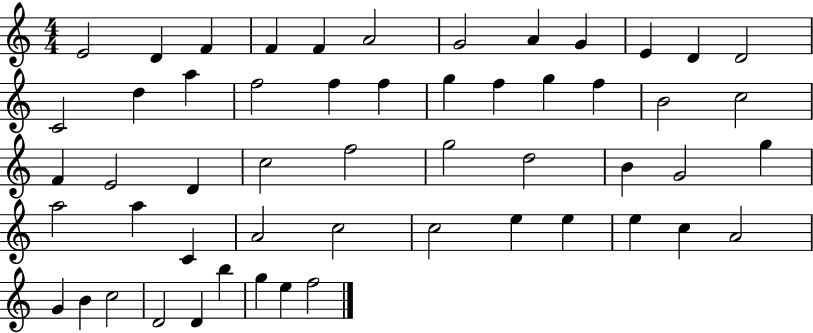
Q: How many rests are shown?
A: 0